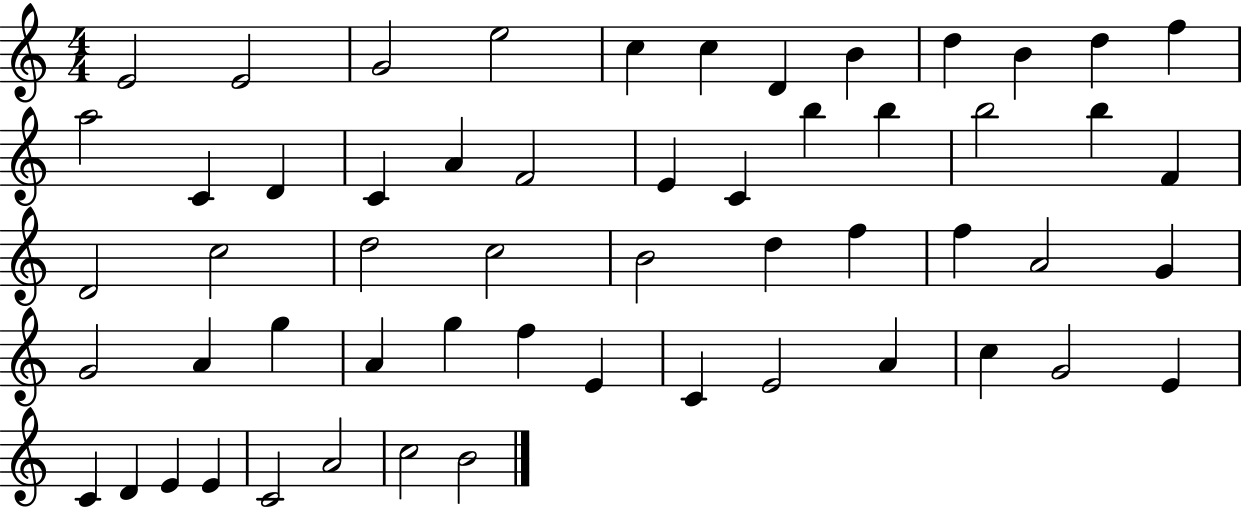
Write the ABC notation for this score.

X:1
T:
M:4/4
L:1/8
K:C
E4 E4 | G4 e4 | c2 c2 D2 B2 | d2 B2 d2 f2 |
a4 C2 D2 | C2 A2 F4 | E2 C2 b2 b2 | b4 b2 F2 |
D4 c4 | d4 c4 | B4 d2 f2 | f2 A4 G2 |
G4 A2 g2 | A2 g2 f2 E2 | C2 E4 A2 | c2 G4 E2 |
C2 D2 E2 E2 | C4 A4 | c4 B4 |]